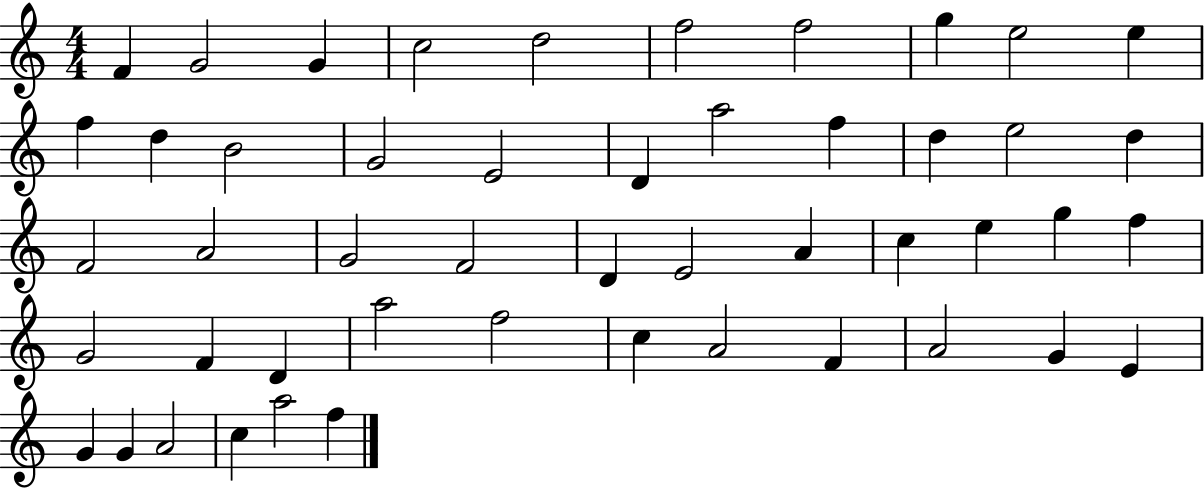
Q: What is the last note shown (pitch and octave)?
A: F5